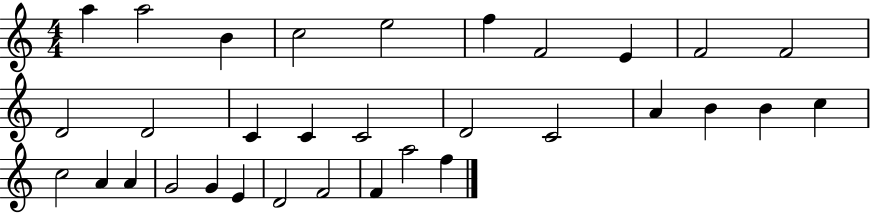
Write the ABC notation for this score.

X:1
T:
M:4/4
L:1/8
K:C
a2 a4 B2 | c4 e4 | f2 F4 E2 | F4 F4 |
D4 D4 | C2 C2 C4 | D4 C4 | A2 B2 B2 c2 |
c4 A2 A2 | G4 G2 E2 | D4 F4 | F2 a4 f2 |]